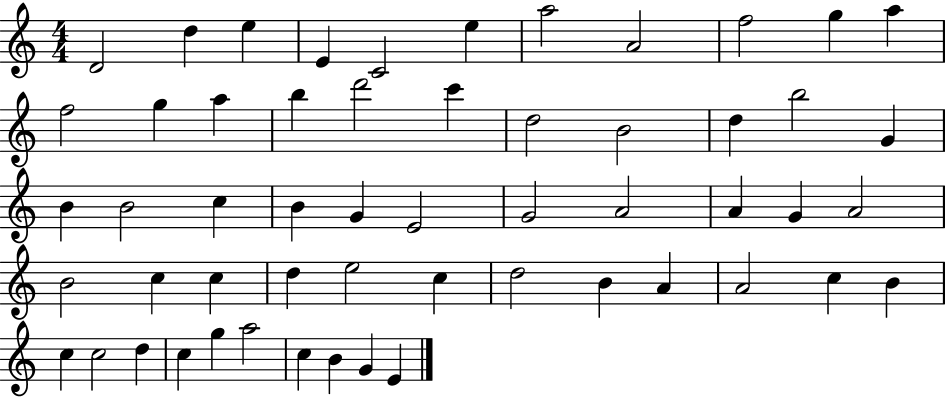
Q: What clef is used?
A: treble